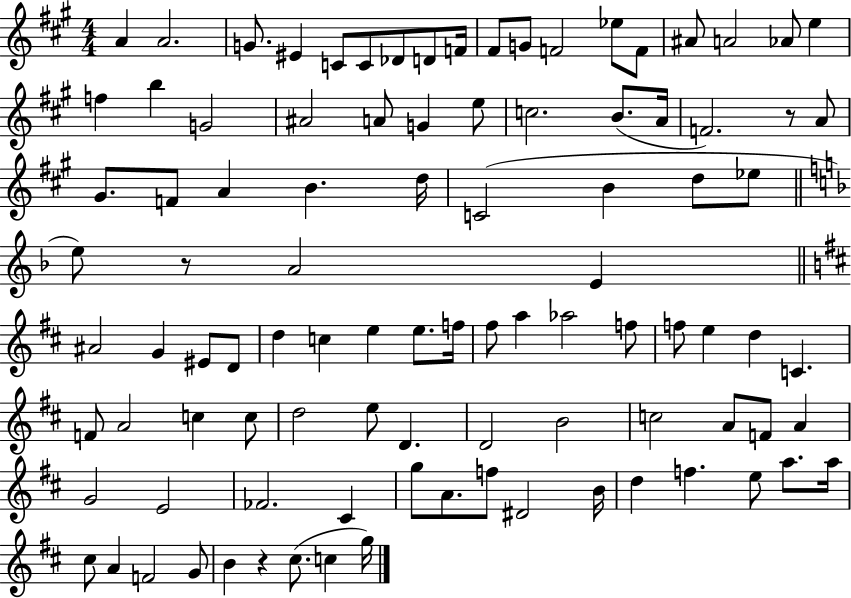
{
  \clef treble
  \numericTimeSignature
  \time 4/4
  \key a \major
  a'4 a'2. | g'8. eis'4 c'8 c'8 des'8 d'8 f'16 | fis'8 g'8 f'2 ees''8 f'8 | ais'8 a'2 aes'8 e''4 | \break f''4 b''4 g'2 | ais'2 a'8 g'4 e''8 | c''2. b'8.( a'16 | f'2.) r8 a'8 | \break gis'8. f'8 a'4 b'4. d''16 | c'2( b'4 d''8 ees''8 | \bar "||" \break \key d \minor e''8) r8 a'2 e'4 | \bar "||" \break \key d \major ais'2 g'4 eis'8 d'8 | d''4 c''4 e''4 e''8. f''16 | fis''8 a''4 aes''2 f''8 | f''8 e''4 d''4 c'4. | \break f'8 a'2 c''4 c''8 | d''2 e''8 d'4. | d'2 b'2 | c''2 a'8 f'8 a'4 | \break g'2 e'2 | fes'2. cis'4 | g''8 a'8. f''8 dis'2 b'16 | d''4 f''4. e''8 a''8. a''16 | \break cis''8 a'4 f'2 g'8 | b'4 r4 cis''8.( c''4 g''16) | \bar "|."
}